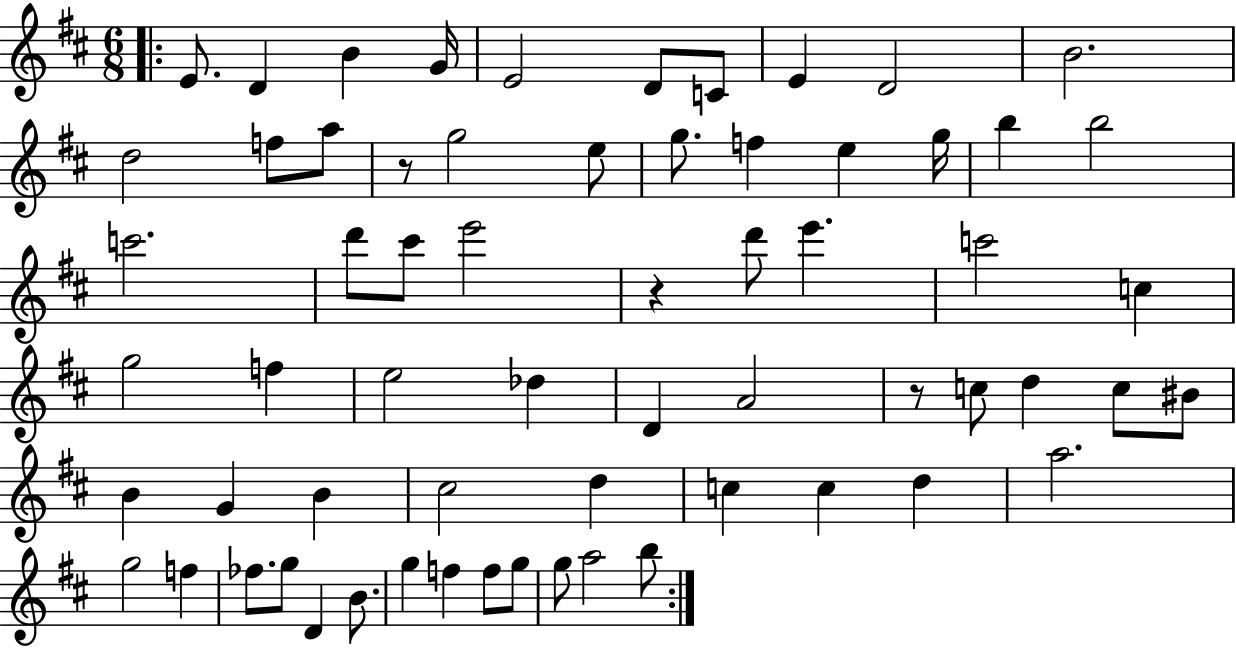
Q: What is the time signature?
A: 6/8